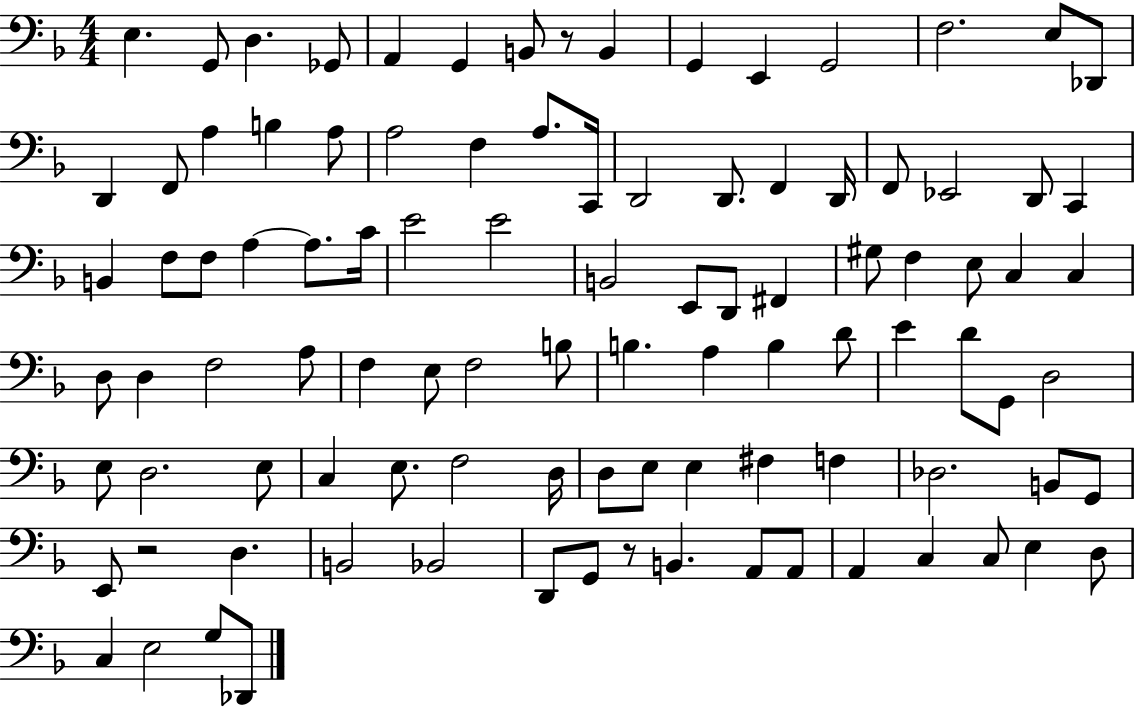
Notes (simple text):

E3/q. G2/e D3/q. Gb2/e A2/q G2/q B2/e R/e B2/q G2/q E2/q G2/h F3/h. E3/e Db2/e D2/q F2/e A3/q B3/q A3/e A3/h F3/q A3/e. C2/s D2/h D2/e. F2/q D2/s F2/e Eb2/h D2/e C2/q B2/q F3/e F3/e A3/q A3/e. C4/s E4/h E4/h B2/h E2/e D2/e F#2/q G#3/e F3/q E3/e C3/q C3/q D3/e D3/q F3/h A3/e F3/q E3/e F3/h B3/e B3/q. A3/q B3/q D4/e E4/q D4/e G2/e D3/h E3/e D3/h. E3/e C3/q E3/e. F3/h D3/s D3/e E3/e E3/q F#3/q F3/q Db3/h. B2/e G2/e E2/e R/h D3/q. B2/h Bb2/h D2/e G2/e R/e B2/q. A2/e A2/e A2/q C3/q C3/e E3/q D3/e C3/q E3/h G3/e Db2/e